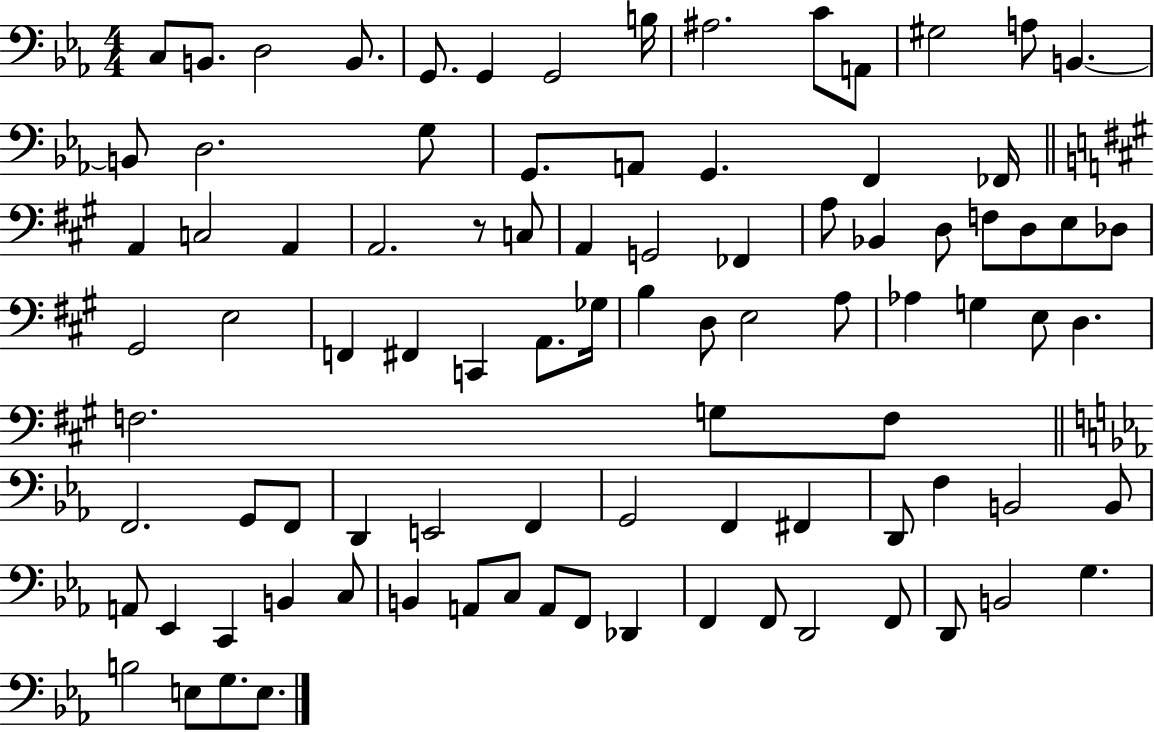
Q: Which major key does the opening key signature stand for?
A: Eb major